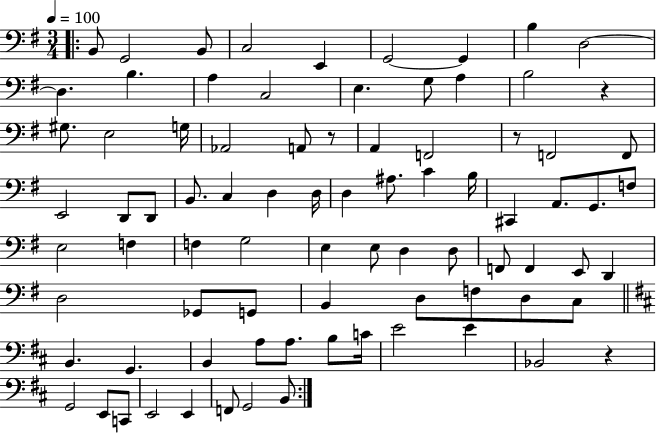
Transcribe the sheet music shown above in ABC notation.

X:1
T:
M:3/4
L:1/8
Q:1/4=100
K:G clef=bass
|: B,, G,,4 B,, | C,4 E,,2 | G,,4- G,,2 | B,2 D,4- |
D,3 B,3 | A,2 C,4 | E,3 G, A,2 | B,4 z2 |
^G,3/2 E,4 =G,/2 | _A,,4 =A,, z | A,,2 =F,,4 | z =F,,4 =F,, |
E,,4 D,, D,, | B,,3/2 C,2 D,2 D,/2 | D,2 ^A,3/2 C2 B,/2 | ^C,,2 A,,3/2 G,,3/2 =F, |
E,4 =F,2 | =F,2 G,4 | E,2 E, D,2 D, | =F,, =F,,2 E,, D,,2 |
D,4 _G,, =G,, | B,,2 D, =F, D, C, ||
K:D clef=bass
B,,3 G,,3 | B,,2 A, A,3/2 B, =C/2 | E4 E2 | _B,,4 z2 |
G,,4 E,, =C,, | E,,4 E,,2 | =F,, G,,4 B,, :|